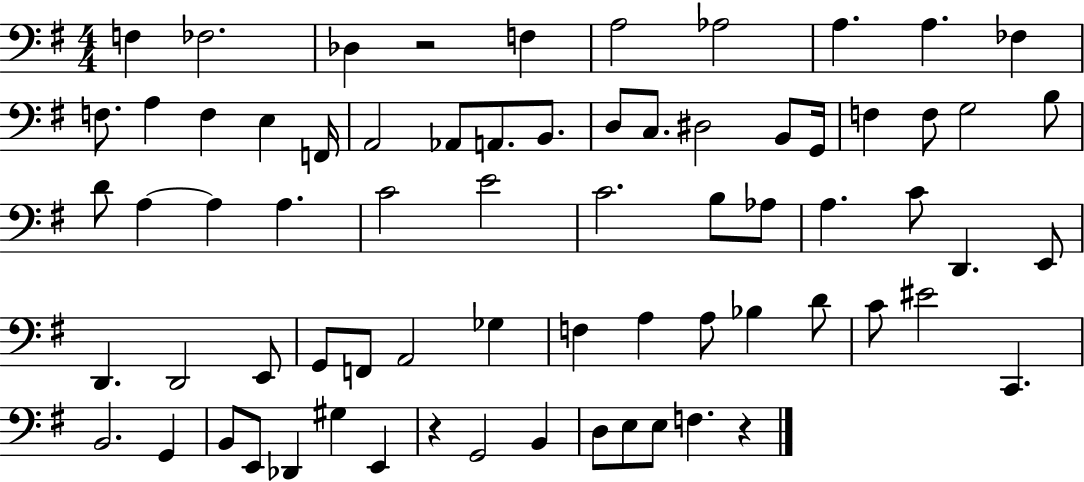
{
  \clef bass
  \numericTimeSignature
  \time 4/4
  \key g \major
  f4 fes2. | des4 r2 f4 | a2 aes2 | a4. a4. fes4 | \break f8. a4 f4 e4 f,16 | a,2 aes,8 a,8. b,8. | d8 c8. dis2 b,8 g,16 | f4 f8 g2 b8 | \break d'8 a4~ a4 a4. | c'2 e'2 | c'2. b8 aes8 | a4. c'8 d,4. e,8 | \break d,4. d,2 e,8 | g,8 f,8 a,2 ges4 | f4 a4 a8 bes4 d'8 | c'8 eis'2 c,4. | \break b,2. g,4 | b,8 e,8 des,4 gis4 e,4 | r4 g,2 b,4 | d8 e8 e8 f4. r4 | \break \bar "|."
}